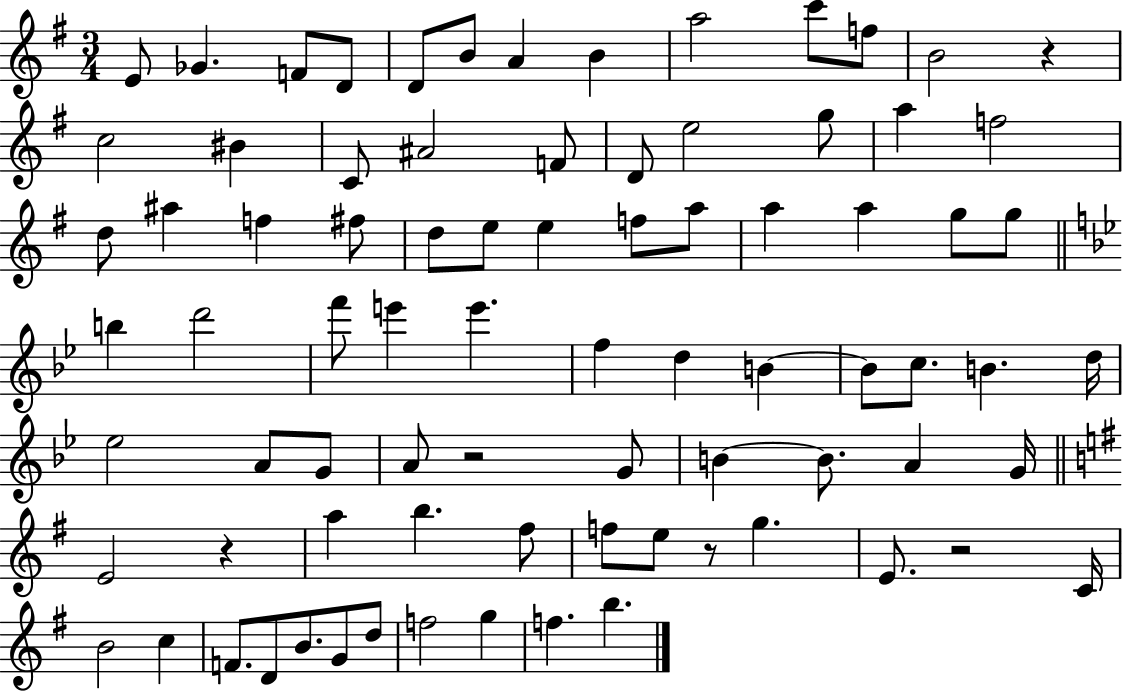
{
  \clef treble
  \numericTimeSignature
  \time 3/4
  \key g \major
  e'8 ges'4. f'8 d'8 | d'8 b'8 a'4 b'4 | a''2 c'''8 f''8 | b'2 r4 | \break c''2 bis'4 | c'8 ais'2 f'8 | d'8 e''2 g''8 | a''4 f''2 | \break d''8 ais''4 f''4 fis''8 | d''8 e''8 e''4 f''8 a''8 | a''4 a''4 g''8 g''8 | \bar "||" \break \key bes \major b''4 d'''2 | f'''8 e'''4 e'''4. | f''4 d''4 b'4~ | b'8 c''8. b'4. d''16 | \break ees''2 a'8 g'8 | a'8 r2 g'8 | b'4~ b'8. a'4 g'16 | \bar "||" \break \key g \major e'2 r4 | a''4 b''4. fis''8 | f''8 e''8 r8 g''4. | e'8. r2 c'16 | \break b'2 c''4 | f'8. d'8 b'8. g'8 d''8 | f''2 g''4 | f''4. b''4. | \break \bar "|."
}